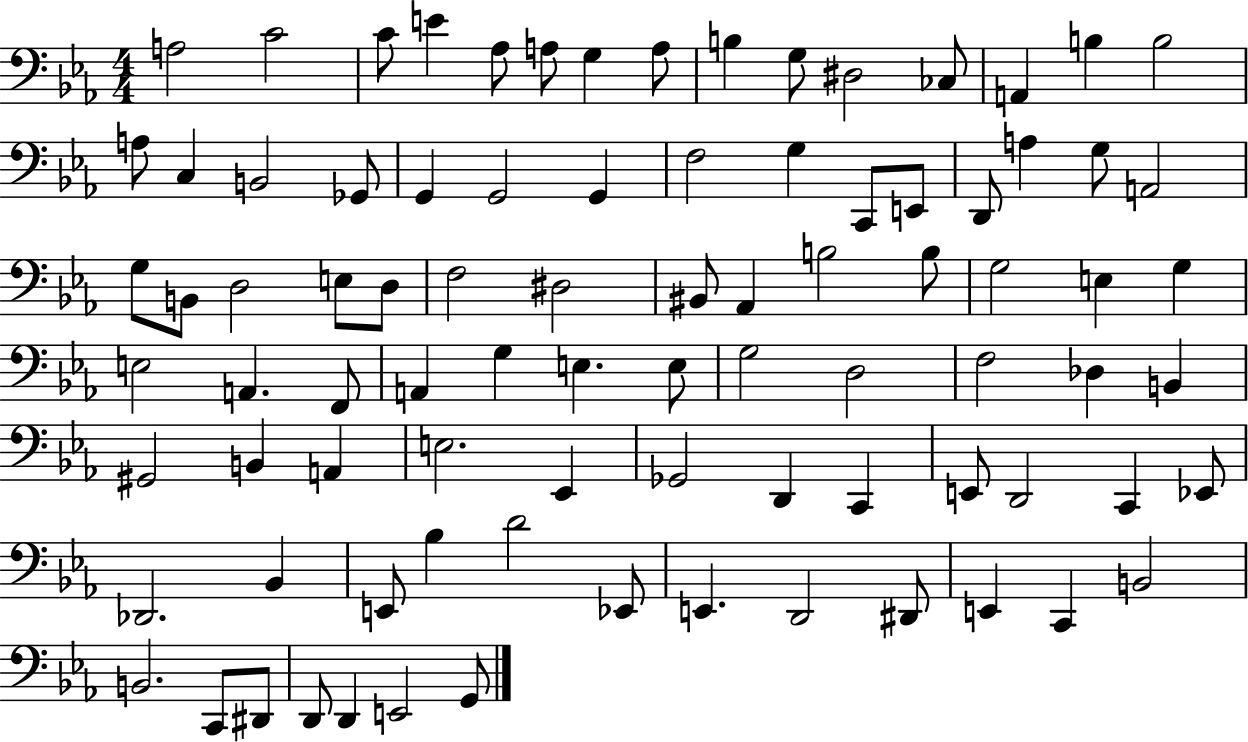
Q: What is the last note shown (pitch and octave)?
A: G2